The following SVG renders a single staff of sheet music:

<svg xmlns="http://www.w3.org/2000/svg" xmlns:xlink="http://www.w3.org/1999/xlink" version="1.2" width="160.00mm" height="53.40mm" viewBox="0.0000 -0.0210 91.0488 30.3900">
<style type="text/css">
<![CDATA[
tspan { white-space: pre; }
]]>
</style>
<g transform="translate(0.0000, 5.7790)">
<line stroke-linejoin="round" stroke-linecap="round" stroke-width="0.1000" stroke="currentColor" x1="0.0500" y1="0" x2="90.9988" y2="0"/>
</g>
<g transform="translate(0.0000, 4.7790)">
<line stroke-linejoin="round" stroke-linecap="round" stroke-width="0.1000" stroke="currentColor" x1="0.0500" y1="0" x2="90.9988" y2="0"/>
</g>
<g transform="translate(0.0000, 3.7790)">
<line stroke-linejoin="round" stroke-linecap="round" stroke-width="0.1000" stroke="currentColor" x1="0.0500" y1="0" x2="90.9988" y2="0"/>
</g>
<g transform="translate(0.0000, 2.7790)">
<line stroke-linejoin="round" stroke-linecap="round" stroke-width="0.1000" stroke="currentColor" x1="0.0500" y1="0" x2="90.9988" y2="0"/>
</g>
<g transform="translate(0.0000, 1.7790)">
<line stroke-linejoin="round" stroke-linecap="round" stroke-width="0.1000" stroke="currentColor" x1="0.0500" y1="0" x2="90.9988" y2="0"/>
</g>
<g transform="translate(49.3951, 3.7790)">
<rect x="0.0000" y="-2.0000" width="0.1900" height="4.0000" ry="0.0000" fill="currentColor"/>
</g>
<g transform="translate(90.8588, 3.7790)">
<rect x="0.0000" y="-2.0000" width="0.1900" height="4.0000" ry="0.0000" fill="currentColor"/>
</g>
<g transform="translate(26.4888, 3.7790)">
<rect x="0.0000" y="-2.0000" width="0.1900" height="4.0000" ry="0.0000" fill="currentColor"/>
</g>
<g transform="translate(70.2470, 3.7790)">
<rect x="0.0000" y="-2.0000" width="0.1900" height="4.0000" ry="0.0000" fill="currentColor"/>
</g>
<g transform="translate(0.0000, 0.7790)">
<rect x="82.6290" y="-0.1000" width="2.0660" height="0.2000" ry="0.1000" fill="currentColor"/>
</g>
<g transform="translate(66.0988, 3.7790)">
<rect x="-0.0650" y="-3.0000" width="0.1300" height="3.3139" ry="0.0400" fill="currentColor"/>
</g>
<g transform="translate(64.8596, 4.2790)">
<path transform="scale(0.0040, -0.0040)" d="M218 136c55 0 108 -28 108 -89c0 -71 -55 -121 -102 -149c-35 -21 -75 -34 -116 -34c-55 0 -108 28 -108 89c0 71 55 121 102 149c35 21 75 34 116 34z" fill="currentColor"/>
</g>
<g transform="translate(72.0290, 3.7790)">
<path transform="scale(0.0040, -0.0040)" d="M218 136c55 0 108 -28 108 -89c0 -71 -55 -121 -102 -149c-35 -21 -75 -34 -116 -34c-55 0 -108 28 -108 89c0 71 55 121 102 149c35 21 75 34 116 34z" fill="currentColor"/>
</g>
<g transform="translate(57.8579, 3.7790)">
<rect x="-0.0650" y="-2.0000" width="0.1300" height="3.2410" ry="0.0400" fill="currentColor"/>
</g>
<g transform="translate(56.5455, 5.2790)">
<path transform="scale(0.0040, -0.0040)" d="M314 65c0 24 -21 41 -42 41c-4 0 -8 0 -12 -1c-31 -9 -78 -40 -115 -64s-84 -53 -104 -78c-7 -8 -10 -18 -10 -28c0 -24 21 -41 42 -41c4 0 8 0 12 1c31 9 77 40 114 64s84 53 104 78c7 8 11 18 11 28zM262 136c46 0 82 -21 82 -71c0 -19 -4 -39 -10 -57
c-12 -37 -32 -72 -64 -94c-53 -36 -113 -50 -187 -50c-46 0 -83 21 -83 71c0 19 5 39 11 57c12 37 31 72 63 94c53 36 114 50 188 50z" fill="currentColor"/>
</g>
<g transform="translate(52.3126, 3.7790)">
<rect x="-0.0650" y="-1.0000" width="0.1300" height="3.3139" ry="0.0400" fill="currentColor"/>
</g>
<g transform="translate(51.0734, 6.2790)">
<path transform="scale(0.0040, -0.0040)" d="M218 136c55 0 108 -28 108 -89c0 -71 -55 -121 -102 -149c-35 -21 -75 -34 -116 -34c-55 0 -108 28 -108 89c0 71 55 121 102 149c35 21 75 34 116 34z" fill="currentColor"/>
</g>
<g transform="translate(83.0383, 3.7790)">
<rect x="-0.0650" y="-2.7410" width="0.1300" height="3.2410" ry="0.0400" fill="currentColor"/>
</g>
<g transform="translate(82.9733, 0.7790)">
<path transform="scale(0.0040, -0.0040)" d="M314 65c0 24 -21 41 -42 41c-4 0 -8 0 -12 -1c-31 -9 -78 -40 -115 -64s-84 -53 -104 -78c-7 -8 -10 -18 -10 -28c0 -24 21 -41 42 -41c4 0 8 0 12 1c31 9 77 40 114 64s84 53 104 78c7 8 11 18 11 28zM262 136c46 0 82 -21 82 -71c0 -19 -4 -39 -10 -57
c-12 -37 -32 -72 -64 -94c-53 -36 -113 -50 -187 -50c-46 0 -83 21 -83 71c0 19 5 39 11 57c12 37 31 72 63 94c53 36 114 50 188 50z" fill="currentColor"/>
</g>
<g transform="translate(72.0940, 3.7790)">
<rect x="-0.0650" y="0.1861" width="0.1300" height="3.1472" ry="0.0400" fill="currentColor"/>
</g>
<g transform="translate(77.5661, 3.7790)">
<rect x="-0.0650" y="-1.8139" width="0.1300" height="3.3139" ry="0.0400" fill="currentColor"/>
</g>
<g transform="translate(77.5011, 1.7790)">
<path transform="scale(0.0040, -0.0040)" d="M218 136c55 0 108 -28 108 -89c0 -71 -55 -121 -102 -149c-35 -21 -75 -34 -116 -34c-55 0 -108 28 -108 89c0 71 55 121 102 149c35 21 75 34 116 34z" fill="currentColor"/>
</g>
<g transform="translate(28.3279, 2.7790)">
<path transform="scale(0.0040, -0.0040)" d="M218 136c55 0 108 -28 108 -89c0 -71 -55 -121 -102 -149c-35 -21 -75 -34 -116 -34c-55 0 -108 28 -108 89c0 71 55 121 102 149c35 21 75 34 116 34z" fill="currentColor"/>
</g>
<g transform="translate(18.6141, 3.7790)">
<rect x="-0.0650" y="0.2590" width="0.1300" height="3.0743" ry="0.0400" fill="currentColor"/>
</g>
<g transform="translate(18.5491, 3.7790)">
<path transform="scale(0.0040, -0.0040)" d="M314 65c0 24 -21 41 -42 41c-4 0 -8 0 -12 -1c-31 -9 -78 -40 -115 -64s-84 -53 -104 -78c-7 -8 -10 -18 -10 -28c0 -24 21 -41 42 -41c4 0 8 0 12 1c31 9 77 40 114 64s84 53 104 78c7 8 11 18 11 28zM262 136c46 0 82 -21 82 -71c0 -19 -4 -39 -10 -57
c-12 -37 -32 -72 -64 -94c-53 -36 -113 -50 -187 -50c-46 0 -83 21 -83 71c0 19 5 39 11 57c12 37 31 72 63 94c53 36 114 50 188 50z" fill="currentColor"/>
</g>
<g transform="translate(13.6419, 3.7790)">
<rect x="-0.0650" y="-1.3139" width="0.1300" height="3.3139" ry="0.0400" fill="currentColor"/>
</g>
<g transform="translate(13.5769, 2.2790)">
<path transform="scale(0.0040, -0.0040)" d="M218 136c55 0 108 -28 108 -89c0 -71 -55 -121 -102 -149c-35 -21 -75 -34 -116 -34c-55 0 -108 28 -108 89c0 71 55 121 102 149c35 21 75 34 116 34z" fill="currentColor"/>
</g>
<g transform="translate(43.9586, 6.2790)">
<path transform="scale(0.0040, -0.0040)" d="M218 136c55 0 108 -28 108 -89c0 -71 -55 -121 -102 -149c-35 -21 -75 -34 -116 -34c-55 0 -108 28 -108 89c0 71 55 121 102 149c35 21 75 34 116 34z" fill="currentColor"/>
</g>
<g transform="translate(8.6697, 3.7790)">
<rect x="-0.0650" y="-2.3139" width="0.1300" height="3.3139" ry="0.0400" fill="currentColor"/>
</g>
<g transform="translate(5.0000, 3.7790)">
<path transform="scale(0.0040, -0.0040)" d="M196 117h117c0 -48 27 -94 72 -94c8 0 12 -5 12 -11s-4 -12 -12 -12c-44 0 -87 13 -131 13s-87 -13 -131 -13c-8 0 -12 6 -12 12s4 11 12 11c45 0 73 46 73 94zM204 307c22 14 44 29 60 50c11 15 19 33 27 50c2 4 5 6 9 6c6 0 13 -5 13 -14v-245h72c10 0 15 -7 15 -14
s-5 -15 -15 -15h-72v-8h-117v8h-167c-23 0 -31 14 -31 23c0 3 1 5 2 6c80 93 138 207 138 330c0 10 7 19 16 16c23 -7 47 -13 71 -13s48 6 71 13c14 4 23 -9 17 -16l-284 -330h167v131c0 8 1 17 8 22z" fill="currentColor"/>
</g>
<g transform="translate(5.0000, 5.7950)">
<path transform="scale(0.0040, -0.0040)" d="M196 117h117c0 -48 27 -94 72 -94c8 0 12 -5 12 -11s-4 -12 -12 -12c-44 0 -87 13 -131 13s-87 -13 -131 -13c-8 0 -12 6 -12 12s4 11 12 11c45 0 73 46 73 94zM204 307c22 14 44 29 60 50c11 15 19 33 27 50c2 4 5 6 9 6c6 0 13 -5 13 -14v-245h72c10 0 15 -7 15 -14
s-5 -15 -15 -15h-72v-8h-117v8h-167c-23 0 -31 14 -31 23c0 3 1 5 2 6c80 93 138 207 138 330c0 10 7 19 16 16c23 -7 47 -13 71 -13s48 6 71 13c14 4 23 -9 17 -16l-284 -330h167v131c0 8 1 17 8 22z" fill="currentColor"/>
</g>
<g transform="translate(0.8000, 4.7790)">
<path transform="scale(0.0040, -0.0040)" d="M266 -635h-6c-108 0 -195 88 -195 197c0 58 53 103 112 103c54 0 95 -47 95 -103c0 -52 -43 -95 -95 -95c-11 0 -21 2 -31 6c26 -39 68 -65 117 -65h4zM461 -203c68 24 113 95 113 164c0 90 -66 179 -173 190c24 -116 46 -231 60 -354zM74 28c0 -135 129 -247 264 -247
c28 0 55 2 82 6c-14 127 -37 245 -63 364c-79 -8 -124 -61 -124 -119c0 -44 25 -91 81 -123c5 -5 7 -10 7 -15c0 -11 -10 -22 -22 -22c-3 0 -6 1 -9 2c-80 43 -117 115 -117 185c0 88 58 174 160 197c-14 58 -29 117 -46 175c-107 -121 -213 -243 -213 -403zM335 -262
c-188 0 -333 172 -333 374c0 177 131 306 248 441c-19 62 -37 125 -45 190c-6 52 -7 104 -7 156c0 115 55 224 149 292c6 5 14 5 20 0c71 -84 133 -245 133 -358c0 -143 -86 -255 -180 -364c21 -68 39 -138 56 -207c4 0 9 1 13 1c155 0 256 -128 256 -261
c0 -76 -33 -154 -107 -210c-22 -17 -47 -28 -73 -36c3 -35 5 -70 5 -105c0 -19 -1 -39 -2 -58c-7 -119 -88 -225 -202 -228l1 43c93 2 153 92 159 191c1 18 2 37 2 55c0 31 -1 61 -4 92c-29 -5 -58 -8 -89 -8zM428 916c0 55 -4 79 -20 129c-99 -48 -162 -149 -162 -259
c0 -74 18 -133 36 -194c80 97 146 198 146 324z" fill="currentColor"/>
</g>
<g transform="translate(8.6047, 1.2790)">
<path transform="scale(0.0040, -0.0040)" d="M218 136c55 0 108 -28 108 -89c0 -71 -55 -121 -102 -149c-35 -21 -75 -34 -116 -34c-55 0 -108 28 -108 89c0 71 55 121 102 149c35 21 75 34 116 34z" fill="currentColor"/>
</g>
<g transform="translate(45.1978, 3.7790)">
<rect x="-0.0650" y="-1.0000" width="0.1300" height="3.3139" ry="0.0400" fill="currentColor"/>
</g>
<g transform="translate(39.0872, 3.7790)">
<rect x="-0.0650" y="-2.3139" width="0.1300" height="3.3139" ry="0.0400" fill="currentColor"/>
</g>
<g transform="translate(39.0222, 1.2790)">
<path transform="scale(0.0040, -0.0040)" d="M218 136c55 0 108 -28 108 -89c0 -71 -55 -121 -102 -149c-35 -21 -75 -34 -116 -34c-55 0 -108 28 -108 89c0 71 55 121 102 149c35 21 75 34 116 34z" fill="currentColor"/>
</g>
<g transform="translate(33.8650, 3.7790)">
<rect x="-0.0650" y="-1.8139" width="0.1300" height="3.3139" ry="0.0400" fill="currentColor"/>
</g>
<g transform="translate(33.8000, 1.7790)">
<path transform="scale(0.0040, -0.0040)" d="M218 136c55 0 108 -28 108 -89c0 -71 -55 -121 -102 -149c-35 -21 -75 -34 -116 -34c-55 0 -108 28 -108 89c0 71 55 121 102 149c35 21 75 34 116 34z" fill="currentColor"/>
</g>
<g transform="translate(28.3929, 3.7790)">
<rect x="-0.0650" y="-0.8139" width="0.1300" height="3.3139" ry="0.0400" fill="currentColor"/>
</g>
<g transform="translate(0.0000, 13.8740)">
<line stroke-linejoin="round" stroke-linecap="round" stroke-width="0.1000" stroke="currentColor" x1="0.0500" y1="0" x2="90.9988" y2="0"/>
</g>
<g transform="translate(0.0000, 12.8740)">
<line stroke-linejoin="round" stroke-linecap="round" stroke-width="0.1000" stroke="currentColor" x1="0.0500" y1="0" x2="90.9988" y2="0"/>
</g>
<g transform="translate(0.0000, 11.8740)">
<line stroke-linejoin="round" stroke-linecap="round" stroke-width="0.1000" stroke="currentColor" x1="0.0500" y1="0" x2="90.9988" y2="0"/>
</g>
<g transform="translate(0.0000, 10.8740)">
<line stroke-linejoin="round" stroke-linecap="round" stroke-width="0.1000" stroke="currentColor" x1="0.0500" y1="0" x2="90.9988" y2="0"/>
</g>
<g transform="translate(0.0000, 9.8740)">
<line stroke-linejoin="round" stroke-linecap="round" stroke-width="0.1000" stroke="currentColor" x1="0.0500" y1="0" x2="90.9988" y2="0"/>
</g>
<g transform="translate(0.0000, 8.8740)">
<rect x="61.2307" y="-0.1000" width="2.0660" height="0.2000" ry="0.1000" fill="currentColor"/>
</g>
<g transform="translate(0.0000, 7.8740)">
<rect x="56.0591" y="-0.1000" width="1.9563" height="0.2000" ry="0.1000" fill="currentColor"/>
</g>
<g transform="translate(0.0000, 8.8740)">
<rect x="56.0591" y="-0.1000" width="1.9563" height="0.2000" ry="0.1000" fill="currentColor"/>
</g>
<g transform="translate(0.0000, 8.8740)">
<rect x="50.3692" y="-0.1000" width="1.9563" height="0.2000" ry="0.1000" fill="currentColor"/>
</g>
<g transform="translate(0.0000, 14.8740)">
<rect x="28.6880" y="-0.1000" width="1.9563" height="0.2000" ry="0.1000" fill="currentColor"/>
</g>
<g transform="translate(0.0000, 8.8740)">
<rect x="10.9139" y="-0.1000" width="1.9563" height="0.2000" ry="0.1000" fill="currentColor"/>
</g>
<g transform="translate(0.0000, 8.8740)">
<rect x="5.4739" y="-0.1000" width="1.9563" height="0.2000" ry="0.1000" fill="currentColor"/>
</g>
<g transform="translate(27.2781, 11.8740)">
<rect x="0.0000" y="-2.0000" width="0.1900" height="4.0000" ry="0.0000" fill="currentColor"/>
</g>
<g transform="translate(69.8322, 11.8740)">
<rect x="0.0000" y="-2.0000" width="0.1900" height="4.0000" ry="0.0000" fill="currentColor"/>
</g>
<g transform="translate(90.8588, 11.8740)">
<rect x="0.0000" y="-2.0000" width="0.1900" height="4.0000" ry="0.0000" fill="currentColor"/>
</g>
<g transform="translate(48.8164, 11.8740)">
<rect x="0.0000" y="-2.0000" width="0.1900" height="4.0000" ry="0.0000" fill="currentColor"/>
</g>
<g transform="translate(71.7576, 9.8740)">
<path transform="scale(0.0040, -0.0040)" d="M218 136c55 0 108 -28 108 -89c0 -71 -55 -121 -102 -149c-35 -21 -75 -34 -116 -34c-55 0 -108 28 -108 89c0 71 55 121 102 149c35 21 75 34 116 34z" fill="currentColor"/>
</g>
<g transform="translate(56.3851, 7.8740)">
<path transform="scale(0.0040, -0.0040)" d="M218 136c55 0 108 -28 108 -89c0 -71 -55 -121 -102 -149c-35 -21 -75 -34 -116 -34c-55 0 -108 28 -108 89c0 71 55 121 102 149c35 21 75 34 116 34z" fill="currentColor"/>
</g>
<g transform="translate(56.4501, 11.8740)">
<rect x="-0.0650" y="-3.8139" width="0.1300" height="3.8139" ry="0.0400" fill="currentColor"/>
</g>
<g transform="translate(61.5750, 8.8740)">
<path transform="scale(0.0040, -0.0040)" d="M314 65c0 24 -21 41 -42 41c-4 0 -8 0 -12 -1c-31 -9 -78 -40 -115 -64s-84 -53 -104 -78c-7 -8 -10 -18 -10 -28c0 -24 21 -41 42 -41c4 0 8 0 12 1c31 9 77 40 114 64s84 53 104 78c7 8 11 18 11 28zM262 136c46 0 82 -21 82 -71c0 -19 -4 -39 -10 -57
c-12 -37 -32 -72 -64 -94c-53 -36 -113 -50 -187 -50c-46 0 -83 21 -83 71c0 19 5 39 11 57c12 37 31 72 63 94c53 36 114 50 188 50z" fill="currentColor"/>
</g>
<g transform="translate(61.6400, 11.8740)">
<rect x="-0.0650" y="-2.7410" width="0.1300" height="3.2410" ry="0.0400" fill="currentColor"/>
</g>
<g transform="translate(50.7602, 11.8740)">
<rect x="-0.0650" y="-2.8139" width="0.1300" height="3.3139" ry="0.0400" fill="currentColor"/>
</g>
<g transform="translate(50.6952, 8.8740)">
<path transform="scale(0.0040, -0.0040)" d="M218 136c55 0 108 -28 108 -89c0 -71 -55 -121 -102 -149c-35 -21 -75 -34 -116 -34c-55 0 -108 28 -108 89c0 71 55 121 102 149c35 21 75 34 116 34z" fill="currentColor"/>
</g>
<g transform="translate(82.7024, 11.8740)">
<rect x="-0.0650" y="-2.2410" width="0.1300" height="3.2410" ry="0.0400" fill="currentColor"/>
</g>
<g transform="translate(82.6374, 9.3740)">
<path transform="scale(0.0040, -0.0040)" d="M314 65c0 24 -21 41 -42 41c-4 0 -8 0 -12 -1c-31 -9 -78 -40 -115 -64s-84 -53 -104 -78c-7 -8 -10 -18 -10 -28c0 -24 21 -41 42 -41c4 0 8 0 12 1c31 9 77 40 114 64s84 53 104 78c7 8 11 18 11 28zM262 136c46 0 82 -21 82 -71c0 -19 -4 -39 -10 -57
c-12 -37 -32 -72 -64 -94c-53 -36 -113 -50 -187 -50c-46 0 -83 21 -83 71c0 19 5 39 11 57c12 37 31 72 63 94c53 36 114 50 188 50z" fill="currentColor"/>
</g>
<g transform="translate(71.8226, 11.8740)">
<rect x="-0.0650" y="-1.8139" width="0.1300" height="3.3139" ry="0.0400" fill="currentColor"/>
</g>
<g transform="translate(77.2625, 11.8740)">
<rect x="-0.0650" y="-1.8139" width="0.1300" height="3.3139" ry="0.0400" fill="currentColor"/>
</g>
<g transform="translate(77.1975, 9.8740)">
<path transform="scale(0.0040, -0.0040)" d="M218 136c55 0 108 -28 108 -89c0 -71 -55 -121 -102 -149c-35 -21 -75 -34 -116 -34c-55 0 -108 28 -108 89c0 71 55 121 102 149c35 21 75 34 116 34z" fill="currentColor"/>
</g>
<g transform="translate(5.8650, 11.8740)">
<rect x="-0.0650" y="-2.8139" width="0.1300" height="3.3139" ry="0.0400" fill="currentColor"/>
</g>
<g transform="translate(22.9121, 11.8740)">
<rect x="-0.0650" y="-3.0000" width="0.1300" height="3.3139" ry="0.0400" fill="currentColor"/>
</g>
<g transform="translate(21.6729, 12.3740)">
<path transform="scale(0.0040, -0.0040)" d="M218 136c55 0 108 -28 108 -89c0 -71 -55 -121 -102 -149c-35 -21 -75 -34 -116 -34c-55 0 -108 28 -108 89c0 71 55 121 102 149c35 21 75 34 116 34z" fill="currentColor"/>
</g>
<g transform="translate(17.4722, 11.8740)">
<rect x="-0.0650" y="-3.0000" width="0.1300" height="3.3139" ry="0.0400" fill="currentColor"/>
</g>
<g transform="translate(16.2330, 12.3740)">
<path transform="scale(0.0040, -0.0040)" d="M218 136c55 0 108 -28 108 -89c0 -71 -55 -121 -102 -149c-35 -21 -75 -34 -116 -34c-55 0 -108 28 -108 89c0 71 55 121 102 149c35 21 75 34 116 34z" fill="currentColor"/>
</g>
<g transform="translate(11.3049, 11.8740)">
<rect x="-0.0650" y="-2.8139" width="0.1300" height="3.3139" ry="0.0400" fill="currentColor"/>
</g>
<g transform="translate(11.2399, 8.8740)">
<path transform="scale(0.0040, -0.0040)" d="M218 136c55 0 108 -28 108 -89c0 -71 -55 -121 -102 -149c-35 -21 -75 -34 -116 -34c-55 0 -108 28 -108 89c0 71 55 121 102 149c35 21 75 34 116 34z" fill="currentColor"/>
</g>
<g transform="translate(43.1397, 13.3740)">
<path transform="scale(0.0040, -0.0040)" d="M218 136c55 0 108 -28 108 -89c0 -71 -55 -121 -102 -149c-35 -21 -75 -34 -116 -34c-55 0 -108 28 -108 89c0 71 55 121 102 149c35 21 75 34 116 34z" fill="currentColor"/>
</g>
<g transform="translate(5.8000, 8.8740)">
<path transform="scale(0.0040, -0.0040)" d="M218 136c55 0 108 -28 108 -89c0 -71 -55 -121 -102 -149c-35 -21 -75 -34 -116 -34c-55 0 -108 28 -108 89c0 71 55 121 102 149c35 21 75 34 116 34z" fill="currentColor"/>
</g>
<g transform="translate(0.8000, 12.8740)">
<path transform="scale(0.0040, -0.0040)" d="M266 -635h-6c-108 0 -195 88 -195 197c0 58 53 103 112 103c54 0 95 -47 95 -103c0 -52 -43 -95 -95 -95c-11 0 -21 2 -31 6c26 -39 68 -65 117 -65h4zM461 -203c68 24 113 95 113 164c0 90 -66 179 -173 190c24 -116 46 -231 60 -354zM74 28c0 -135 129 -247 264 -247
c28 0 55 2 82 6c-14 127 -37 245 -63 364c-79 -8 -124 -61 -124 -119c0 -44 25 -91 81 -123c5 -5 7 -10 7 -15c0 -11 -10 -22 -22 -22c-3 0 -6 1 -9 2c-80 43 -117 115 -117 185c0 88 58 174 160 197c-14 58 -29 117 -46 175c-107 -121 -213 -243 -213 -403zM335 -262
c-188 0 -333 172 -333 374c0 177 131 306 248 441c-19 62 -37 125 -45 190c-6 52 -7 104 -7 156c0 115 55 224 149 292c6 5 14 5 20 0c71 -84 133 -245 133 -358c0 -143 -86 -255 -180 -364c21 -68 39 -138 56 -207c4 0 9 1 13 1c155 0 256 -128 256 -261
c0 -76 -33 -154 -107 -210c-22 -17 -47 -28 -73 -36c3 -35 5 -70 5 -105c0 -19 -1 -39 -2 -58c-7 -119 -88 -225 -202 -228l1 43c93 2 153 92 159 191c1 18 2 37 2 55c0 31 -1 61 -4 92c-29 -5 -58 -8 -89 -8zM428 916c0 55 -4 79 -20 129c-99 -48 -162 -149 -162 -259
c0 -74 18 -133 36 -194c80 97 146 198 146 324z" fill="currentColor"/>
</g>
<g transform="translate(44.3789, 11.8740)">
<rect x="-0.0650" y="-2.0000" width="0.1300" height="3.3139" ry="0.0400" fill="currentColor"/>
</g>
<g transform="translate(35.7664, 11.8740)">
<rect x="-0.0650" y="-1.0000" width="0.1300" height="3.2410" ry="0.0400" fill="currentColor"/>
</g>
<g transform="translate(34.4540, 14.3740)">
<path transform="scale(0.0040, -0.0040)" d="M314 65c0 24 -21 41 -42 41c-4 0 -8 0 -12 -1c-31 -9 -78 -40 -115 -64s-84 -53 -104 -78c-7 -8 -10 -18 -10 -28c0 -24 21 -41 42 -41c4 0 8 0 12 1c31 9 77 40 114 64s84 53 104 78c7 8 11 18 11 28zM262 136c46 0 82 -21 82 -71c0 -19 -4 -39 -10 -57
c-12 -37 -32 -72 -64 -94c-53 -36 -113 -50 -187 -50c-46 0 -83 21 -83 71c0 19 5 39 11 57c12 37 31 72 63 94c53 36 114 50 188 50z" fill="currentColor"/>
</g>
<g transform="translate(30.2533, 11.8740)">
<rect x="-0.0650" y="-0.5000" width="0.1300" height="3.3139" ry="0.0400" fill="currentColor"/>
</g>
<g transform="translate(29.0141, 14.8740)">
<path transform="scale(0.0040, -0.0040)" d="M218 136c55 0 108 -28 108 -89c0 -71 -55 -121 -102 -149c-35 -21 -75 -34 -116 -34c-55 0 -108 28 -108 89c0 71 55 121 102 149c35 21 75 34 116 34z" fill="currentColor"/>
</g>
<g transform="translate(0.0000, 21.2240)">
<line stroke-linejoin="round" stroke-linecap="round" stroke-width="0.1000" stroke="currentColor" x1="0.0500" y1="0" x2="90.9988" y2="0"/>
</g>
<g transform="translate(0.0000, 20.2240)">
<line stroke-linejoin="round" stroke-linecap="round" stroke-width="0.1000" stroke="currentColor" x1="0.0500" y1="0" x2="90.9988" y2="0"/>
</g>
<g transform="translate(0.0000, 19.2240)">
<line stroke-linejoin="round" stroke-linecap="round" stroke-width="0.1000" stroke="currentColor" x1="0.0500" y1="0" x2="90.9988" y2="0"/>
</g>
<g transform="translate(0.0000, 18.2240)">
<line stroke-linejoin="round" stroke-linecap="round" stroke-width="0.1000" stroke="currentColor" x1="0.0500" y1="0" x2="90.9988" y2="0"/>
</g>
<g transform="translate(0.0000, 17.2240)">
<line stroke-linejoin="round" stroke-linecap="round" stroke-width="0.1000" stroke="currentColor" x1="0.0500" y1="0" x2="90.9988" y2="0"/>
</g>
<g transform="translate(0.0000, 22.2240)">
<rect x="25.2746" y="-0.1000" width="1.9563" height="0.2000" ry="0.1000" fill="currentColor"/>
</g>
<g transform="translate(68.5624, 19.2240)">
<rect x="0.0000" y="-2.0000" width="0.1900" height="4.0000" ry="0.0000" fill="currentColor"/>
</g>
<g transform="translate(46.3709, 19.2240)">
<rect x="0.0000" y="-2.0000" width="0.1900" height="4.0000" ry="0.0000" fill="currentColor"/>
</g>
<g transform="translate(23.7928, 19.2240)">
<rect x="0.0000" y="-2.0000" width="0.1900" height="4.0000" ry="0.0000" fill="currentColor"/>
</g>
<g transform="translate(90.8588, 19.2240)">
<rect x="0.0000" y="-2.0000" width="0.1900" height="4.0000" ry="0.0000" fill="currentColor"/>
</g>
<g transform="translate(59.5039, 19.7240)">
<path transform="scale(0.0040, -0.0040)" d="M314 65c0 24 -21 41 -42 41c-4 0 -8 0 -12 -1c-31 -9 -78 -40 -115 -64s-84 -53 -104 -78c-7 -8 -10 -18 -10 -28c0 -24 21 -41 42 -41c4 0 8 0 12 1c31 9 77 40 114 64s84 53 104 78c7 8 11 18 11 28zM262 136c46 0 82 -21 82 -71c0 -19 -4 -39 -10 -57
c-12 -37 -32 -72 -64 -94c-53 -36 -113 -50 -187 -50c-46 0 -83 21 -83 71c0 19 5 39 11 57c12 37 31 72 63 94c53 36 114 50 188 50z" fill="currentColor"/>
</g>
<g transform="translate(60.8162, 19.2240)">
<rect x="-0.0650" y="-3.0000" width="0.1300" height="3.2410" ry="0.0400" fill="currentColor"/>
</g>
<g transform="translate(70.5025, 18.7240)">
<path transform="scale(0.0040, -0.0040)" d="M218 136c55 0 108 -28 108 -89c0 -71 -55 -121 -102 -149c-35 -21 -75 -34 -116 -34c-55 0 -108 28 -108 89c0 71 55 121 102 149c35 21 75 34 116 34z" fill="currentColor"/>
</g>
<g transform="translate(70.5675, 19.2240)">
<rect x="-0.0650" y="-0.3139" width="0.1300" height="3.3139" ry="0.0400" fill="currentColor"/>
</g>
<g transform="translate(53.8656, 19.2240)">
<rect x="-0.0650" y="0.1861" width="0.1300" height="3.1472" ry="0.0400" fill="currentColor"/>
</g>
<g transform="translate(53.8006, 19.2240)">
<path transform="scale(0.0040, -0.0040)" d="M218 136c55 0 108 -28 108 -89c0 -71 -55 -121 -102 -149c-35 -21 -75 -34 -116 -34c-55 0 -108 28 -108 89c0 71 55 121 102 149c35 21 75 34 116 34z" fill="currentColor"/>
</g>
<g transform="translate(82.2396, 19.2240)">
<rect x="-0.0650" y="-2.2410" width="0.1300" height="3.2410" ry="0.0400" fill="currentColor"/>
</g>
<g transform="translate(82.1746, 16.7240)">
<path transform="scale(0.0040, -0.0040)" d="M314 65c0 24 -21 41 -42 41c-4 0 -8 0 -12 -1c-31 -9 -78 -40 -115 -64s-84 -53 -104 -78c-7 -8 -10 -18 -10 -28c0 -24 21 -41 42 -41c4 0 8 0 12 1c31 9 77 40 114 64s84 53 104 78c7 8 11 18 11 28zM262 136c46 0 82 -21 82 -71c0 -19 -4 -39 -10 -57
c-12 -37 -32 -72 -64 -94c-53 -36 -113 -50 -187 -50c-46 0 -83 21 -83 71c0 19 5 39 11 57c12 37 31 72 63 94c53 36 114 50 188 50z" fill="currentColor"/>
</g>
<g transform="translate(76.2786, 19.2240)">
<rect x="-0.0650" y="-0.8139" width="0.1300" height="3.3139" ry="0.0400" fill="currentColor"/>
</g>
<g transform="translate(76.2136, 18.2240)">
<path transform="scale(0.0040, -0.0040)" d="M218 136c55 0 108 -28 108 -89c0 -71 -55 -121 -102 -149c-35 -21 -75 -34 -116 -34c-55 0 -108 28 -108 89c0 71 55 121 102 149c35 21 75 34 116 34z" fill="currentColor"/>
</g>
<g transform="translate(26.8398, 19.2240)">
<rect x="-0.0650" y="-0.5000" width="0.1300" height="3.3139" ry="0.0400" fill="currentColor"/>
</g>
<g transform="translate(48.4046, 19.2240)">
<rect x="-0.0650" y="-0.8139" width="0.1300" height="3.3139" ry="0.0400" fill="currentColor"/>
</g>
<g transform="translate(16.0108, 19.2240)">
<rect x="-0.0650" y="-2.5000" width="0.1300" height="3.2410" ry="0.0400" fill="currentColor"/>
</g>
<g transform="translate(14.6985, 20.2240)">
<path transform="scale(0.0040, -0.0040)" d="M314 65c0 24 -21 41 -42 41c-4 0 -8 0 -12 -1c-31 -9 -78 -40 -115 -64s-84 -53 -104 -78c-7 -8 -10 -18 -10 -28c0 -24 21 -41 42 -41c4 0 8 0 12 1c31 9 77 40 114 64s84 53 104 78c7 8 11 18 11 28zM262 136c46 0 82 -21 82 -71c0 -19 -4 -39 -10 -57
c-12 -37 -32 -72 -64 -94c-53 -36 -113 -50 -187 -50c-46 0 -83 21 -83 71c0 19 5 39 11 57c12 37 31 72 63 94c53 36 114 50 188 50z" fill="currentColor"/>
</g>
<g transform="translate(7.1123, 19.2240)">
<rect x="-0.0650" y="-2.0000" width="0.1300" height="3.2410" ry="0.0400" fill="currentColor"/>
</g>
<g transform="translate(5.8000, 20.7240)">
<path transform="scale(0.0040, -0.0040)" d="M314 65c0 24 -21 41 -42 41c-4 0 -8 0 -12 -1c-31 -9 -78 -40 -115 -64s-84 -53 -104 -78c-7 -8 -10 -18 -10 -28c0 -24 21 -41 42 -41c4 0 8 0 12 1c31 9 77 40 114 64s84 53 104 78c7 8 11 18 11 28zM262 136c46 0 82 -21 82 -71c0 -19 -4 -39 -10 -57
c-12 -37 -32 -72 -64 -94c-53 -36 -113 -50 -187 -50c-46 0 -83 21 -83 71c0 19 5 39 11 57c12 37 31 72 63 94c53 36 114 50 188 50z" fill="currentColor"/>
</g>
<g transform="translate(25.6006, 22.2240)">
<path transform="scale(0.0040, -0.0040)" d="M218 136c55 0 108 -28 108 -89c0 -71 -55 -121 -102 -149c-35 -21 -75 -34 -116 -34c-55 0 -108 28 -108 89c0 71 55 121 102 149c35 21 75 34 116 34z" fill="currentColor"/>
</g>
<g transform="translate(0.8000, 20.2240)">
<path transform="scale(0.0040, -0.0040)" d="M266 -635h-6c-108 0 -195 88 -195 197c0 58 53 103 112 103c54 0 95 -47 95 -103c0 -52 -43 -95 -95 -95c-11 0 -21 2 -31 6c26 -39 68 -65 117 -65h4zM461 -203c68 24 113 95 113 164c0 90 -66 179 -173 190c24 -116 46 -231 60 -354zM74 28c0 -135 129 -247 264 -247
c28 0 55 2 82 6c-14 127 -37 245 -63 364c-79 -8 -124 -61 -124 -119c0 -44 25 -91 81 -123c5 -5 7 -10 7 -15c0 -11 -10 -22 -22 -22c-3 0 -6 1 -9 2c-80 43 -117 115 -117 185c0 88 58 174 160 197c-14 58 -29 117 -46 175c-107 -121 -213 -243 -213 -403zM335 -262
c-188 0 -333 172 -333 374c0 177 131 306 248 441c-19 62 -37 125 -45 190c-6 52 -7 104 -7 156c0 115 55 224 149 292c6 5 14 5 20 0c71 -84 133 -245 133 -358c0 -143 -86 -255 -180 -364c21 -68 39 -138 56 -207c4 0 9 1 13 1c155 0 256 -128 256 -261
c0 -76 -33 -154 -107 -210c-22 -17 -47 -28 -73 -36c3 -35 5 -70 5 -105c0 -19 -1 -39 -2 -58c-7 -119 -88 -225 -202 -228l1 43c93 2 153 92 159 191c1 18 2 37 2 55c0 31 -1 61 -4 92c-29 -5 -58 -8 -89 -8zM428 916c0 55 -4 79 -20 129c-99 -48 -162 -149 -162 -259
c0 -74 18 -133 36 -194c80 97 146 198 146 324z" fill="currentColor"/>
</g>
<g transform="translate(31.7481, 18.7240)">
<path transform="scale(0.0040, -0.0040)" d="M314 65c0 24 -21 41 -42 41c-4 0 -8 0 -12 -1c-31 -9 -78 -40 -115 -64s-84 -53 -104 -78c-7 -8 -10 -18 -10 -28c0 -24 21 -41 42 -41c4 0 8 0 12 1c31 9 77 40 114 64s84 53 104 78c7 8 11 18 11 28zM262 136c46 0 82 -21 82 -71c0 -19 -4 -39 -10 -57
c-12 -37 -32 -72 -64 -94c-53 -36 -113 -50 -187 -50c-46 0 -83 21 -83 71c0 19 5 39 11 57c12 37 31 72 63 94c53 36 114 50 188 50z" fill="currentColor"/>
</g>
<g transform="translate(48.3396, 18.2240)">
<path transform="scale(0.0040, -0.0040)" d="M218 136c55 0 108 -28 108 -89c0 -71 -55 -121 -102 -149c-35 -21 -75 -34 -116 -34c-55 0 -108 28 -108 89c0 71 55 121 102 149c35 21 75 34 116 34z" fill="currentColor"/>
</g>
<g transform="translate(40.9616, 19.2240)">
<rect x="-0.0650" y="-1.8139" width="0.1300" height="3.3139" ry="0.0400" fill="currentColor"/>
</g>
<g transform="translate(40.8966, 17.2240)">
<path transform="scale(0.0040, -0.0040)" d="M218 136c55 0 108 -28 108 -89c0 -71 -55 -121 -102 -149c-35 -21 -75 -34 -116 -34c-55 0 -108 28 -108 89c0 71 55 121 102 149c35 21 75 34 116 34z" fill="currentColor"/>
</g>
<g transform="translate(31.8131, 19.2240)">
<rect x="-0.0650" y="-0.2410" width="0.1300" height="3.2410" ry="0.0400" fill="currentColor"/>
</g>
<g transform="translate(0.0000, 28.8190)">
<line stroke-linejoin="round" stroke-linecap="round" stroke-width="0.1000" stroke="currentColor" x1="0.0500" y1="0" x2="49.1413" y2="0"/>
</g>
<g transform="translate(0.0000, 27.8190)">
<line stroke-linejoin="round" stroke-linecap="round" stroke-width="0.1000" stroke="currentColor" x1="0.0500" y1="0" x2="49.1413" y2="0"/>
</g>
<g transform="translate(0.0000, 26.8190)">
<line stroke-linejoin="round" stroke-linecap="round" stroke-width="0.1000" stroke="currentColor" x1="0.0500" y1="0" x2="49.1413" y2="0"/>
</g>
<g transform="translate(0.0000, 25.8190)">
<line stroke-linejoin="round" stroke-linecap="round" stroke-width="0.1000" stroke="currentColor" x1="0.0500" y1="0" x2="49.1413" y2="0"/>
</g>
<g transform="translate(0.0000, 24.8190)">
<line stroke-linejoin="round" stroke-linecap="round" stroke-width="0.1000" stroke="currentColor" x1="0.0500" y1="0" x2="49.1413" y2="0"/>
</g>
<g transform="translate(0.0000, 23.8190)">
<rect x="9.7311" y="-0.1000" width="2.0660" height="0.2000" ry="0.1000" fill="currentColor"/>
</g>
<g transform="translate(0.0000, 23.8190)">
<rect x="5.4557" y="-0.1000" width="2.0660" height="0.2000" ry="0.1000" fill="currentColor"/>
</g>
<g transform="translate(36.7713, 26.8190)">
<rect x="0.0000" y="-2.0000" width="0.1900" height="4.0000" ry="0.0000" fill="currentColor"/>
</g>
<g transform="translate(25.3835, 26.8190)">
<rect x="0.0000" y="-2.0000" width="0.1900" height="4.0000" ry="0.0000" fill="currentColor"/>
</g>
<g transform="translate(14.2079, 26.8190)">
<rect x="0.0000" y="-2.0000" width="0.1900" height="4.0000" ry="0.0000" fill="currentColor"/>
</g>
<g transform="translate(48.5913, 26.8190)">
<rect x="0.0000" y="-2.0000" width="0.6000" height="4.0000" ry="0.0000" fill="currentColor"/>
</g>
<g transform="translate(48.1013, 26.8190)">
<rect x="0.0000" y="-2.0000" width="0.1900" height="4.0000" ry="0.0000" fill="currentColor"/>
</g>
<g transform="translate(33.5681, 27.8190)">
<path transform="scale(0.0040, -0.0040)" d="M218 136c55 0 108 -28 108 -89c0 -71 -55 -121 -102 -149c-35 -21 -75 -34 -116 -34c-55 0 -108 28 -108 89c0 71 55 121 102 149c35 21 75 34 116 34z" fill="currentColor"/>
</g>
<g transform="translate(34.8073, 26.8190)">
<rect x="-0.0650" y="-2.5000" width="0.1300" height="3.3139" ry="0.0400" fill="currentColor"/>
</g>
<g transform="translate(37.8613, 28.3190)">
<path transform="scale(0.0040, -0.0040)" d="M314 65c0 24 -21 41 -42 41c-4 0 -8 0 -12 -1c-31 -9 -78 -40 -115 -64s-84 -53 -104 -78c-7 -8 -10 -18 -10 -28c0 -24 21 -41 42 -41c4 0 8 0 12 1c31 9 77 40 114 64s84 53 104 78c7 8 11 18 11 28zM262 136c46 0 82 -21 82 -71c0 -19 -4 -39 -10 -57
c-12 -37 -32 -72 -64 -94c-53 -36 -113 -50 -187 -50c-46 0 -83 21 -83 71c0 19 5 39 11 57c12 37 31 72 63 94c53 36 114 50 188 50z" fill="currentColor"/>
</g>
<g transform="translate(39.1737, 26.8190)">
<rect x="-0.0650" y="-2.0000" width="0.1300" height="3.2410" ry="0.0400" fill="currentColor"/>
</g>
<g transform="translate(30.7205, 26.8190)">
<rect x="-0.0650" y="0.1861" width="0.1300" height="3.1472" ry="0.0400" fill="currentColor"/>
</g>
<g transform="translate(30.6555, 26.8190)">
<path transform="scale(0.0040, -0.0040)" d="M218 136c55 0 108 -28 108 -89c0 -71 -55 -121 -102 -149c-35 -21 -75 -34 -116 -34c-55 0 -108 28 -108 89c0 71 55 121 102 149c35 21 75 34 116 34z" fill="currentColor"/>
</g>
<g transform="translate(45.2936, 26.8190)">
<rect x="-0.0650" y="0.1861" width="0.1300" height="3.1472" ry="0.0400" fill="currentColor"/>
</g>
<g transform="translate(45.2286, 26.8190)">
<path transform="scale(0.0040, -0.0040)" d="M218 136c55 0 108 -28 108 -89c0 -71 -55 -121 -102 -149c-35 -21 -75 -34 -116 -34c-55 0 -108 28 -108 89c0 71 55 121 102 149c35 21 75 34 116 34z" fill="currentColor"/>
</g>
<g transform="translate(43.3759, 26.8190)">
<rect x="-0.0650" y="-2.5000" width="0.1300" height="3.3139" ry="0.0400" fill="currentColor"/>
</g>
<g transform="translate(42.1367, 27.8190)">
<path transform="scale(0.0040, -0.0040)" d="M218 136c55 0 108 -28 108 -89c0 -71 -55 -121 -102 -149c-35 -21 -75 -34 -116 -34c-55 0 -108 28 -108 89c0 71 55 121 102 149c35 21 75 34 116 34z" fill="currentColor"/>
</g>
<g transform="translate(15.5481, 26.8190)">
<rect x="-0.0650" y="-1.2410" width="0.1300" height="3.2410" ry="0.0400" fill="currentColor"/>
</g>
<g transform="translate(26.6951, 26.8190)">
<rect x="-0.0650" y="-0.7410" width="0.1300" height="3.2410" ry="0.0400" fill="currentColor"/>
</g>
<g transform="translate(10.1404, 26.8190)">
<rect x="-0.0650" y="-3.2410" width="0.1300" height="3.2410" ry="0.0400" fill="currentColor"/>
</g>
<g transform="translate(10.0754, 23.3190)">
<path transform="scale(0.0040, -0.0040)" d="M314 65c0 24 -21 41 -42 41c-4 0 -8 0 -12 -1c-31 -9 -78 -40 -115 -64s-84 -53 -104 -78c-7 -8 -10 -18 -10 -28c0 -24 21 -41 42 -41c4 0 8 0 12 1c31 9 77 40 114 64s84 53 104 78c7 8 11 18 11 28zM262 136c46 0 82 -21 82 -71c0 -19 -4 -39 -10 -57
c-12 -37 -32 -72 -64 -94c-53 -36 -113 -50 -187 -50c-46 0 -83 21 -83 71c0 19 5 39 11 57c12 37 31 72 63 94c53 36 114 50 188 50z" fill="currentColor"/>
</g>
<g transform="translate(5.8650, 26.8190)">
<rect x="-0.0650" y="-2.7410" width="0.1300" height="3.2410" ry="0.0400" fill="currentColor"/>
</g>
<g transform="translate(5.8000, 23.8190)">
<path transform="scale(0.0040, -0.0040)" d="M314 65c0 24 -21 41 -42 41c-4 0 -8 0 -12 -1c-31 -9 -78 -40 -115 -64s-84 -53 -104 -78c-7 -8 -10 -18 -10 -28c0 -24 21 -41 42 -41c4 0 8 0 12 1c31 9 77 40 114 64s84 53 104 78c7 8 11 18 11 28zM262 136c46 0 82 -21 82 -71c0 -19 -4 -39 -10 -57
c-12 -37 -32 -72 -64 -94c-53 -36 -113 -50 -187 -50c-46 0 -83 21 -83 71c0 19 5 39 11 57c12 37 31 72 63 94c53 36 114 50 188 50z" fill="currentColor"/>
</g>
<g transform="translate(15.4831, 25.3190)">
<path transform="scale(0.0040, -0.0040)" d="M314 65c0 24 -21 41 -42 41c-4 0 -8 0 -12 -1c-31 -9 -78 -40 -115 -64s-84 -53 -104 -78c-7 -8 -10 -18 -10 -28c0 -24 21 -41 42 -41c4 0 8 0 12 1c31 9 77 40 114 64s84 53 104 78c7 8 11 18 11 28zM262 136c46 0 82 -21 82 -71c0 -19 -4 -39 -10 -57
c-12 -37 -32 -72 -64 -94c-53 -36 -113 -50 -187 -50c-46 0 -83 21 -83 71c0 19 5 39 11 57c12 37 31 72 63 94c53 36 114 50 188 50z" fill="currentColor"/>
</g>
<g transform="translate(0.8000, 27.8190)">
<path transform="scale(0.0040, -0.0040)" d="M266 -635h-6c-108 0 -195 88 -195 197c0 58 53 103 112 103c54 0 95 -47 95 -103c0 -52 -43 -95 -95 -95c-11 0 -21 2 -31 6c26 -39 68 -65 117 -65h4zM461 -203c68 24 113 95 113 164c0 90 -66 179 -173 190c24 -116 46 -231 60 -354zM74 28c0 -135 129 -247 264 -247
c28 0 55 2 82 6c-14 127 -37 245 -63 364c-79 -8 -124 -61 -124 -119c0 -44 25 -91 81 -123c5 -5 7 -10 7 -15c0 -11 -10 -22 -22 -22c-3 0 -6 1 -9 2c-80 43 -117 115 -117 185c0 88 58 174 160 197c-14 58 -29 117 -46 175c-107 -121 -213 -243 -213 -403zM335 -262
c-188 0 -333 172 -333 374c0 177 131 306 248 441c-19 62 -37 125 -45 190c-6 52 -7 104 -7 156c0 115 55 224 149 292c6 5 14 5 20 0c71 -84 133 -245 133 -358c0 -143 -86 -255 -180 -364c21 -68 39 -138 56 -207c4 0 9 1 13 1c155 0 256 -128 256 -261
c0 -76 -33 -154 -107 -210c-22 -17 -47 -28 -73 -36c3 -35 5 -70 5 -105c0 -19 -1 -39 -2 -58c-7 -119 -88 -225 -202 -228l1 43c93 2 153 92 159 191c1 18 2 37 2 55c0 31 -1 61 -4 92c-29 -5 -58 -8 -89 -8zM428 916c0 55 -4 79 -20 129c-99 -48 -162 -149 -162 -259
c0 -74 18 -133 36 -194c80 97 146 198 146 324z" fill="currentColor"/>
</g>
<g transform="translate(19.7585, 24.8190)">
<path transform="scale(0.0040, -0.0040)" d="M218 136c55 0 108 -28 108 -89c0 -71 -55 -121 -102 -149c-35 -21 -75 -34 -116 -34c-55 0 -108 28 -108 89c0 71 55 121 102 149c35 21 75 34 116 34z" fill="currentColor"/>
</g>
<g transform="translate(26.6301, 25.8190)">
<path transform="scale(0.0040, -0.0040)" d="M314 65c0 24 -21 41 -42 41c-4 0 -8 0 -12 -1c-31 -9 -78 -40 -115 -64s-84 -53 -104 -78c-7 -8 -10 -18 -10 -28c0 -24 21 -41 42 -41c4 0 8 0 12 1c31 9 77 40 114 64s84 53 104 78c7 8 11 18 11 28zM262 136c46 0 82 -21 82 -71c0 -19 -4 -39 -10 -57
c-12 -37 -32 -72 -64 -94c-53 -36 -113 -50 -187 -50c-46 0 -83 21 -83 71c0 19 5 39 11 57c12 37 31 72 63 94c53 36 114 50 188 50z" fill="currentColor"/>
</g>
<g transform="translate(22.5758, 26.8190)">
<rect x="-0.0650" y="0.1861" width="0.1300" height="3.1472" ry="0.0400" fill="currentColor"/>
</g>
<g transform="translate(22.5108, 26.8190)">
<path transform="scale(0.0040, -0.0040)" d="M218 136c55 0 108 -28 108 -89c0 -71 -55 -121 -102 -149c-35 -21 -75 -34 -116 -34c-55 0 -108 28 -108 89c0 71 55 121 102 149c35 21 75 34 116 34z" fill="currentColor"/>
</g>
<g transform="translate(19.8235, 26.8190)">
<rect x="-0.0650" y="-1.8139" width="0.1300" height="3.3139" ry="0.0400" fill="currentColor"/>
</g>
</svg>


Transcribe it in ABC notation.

X:1
T:
M:4/4
L:1/8
K:C
g2 e2 B4 | d2 f2 g2 D2 | D2 F4 A2 | B2 f2 a4 |
a2 a2 A2 A2 | C2 D4 F2 | a2 c'2 a4 | f2 f2 g4 |
F4 G4 | C2 c4 f2 | d2 B2 A4 | c2 d2 g4 |
a4 b4 | e4 f2 B2 | d4 B2 G2 | F4 G2 B2 |]